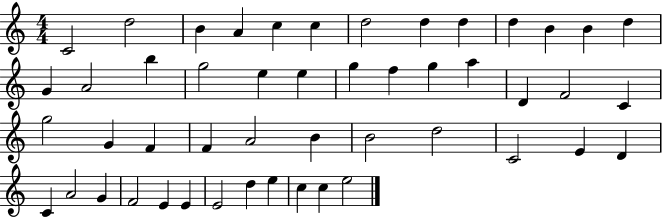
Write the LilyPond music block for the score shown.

{
  \clef treble
  \numericTimeSignature
  \time 4/4
  \key c \major
  c'2 d''2 | b'4 a'4 c''4 c''4 | d''2 d''4 d''4 | d''4 b'4 b'4 d''4 | \break g'4 a'2 b''4 | g''2 e''4 e''4 | g''4 f''4 g''4 a''4 | d'4 f'2 c'4 | \break g''2 g'4 f'4 | f'4 a'2 b'4 | b'2 d''2 | c'2 e'4 d'4 | \break c'4 a'2 g'4 | f'2 e'4 e'4 | e'2 d''4 e''4 | c''4 c''4 e''2 | \break \bar "|."
}